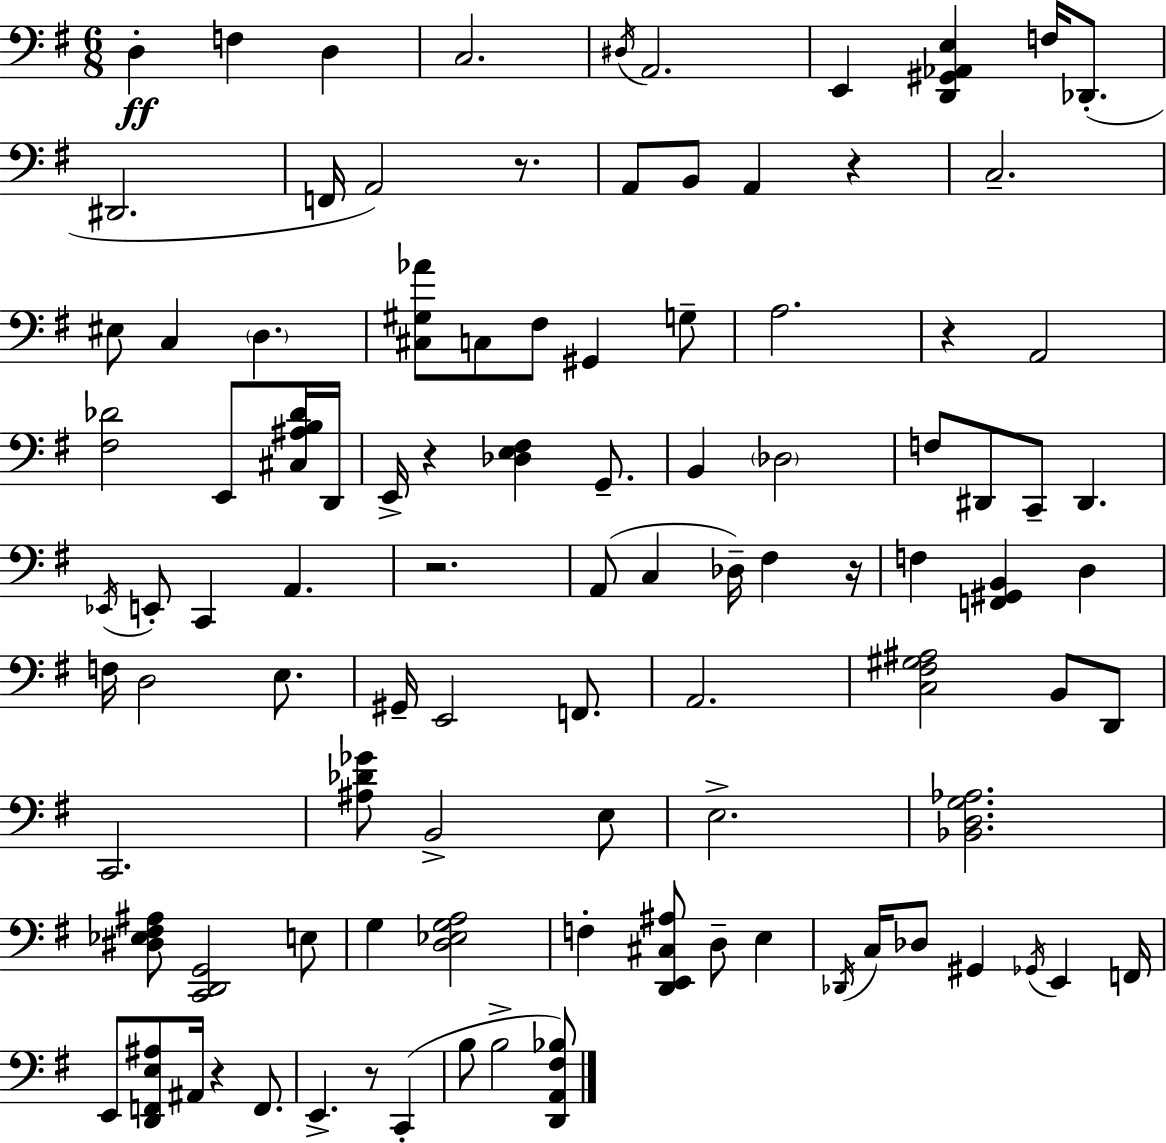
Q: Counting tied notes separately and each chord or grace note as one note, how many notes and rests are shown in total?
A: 100